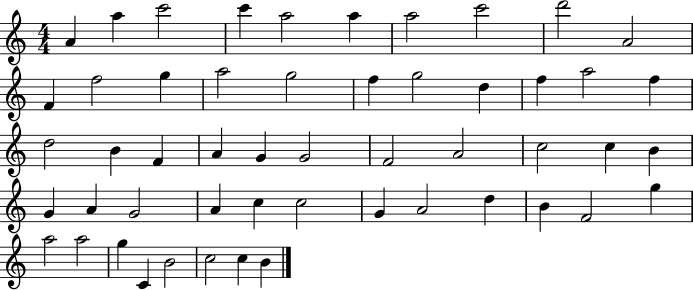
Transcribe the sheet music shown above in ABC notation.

X:1
T:
M:4/4
L:1/8
K:C
A2 a2 c'4 | c'2 a4 a2 | a4 c'4 | d'4 A4 |
F2 f4 g2 | a4 g4 | f2 g4 d2 | f2 a4 f2 |
d4 B2 F2 | A2 G2 G4 | F4 A4 | c4 c2 B2 |
G2 A2 G4 | A2 c2 c4 | G2 A4 d2 | B2 F4 g2 |
a4 a4 | g2 C2 B4 | c4 c2 B2 |]